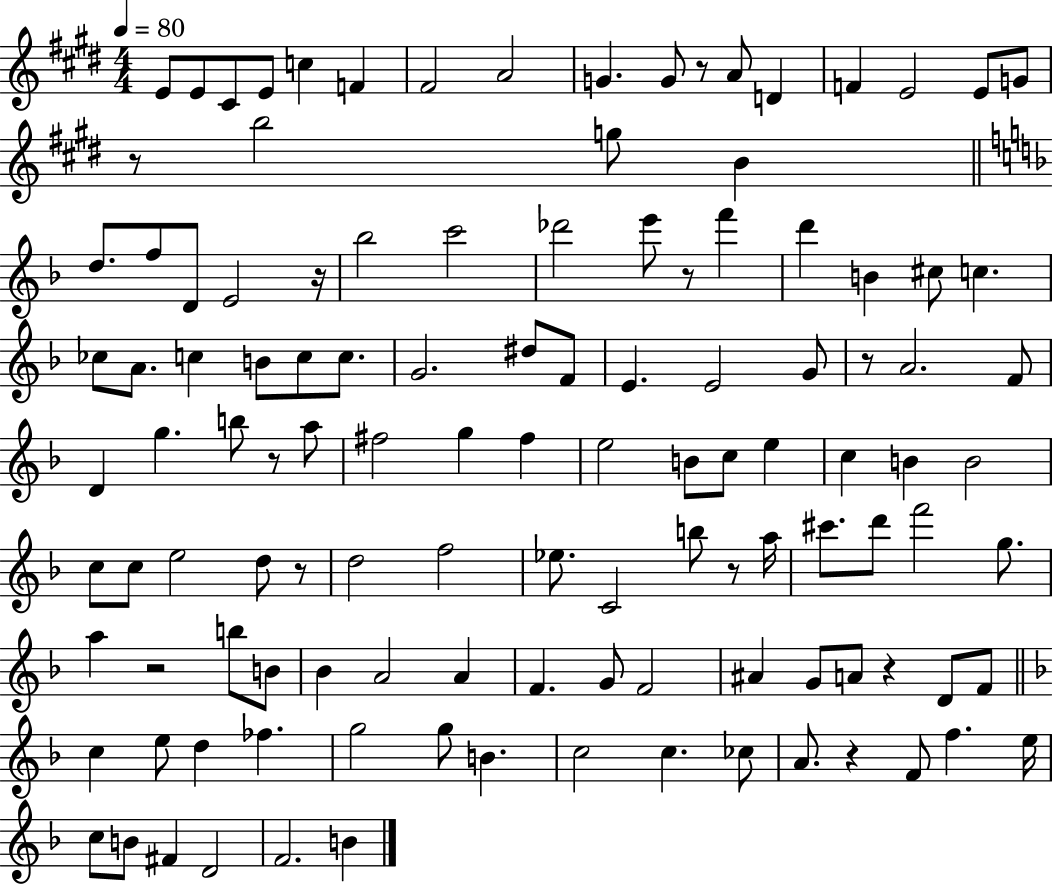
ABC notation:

X:1
T:
M:4/4
L:1/8
Q:1/4=80
K:E
E E C E =c2 =F2 | F4 A4 | =G3 =G z A =D2 | =F2 E4 E =G |
z b4 =g B2 ||
K:F
d3/2 f D E4 z/2 | b4 c'4 | _d'4 e' z f'2 | d'2 =B2 ^c =c3 |
_c A3/2 =c2 =B =c =c3/2 | G6 ^d F | E3 E4 G | z A6 F |
D2 g3 =b z a | ^f4 g2 ^f2 | e4 =B c e2 | c2 =B2 =B4 |
c c e4 d z | d4 f4 | _e3/2 C4 =b z a/2 | ^c'3/2 d' f'4 g3/2 |
a2 z4 =b =B | B2 A4 A2 | F3 G F4 | ^A2 G =A z2 D F ||
K:F
c2 e d2 _f3 | g4 g =B3 | c4 c3 _c | A3/2 z2 F f3 e/2 |
c =B ^F2 D4 | F6 =B2 |]